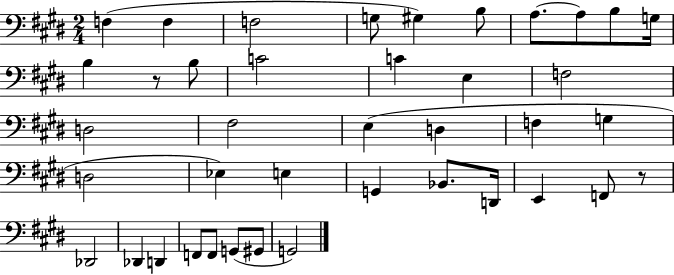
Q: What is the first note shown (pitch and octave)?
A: F3